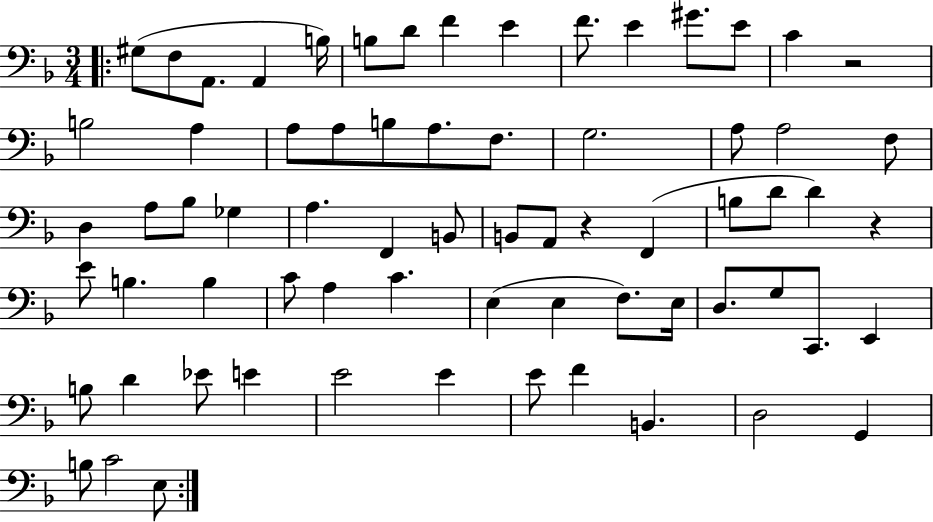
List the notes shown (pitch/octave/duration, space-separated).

G#3/e F3/e A2/e. A2/q B3/s B3/e D4/e F4/q E4/q F4/e. E4/q G#4/e. E4/e C4/q R/h B3/h A3/q A3/e A3/e B3/e A3/e. F3/e. G3/h. A3/e A3/h F3/e D3/q A3/e Bb3/e Gb3/q A3/q. F2/q B2/e B2/e A2/e R/q F2/q B3/e D4/e D4/q R/q E4/e B3/q. B3/q C4/e A3/q C4/q. E3/q E3/q F3/e. E3/s D3/e. G3/e C2/e. E2/q B3/e D4/q Eb4/e E4/q E4/h E4/q E4/e F4/q B2/q. D3/h G2/q B3/e C4/h E3/e